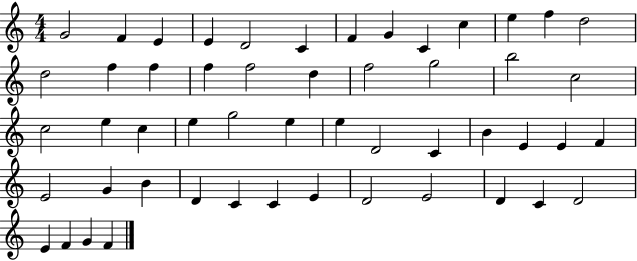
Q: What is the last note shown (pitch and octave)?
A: F4